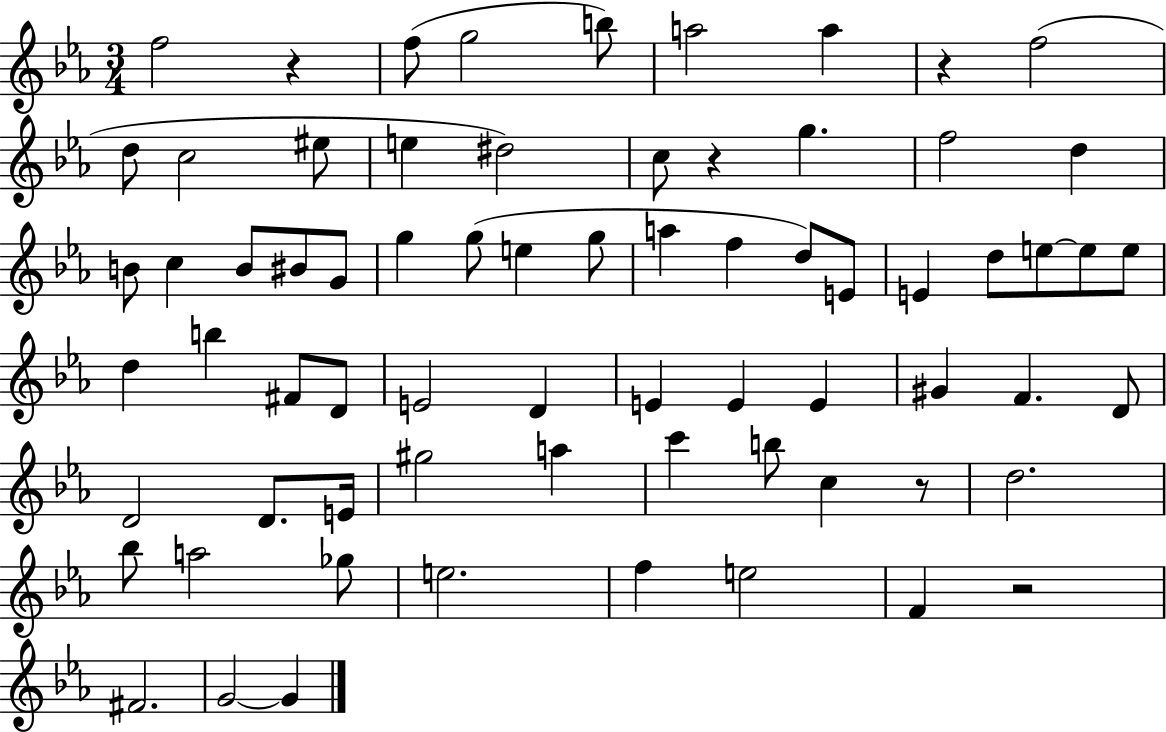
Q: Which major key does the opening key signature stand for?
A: Eb major